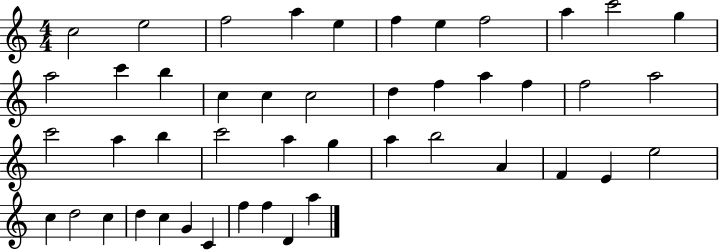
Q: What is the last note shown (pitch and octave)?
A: A5